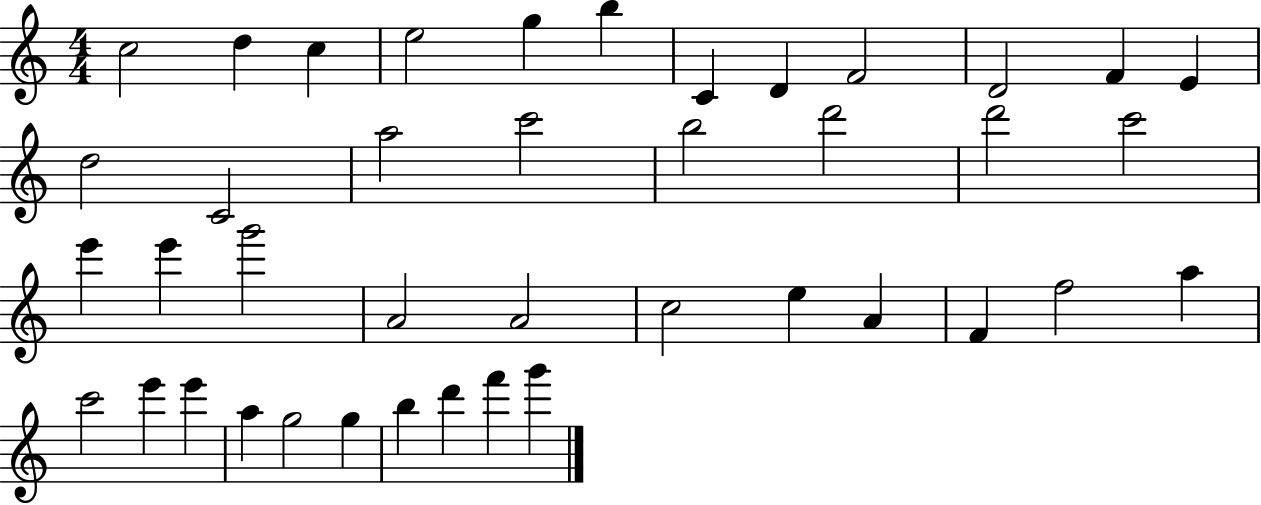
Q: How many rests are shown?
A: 0